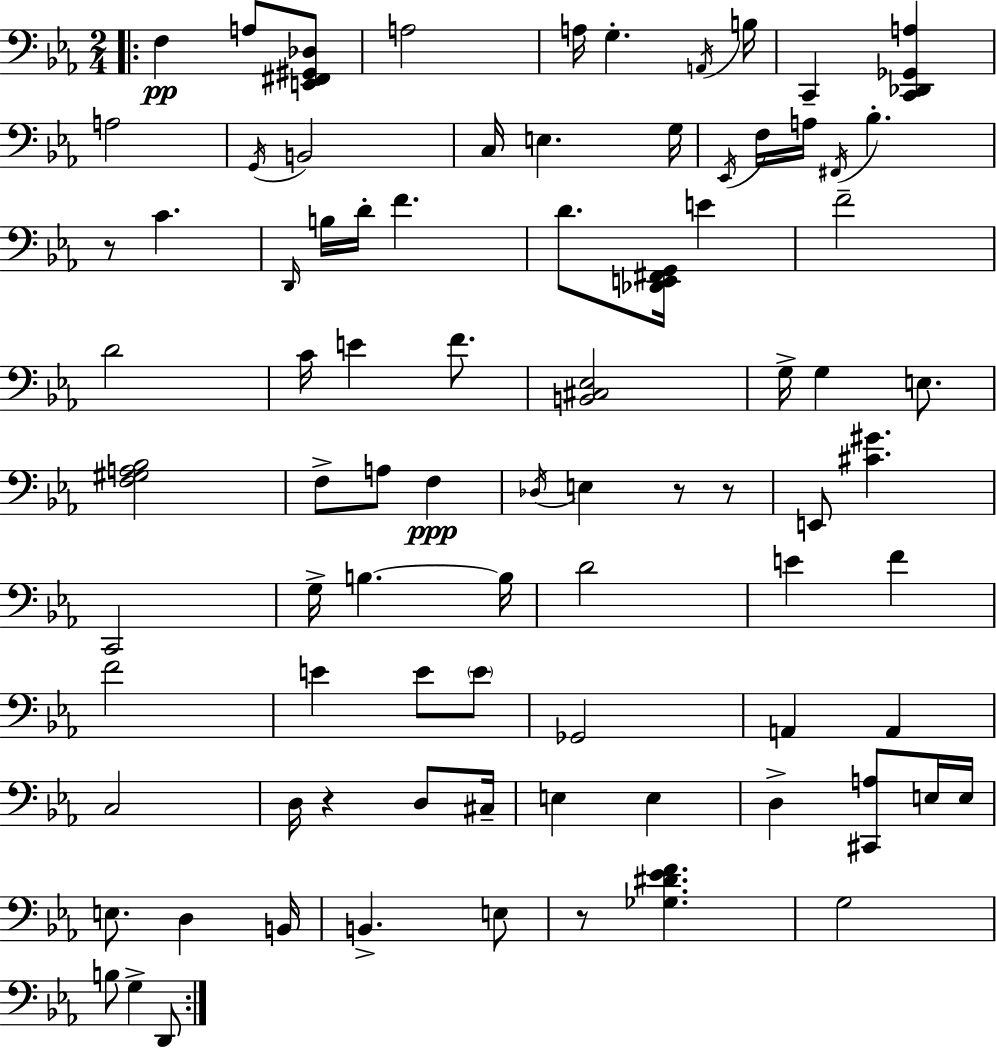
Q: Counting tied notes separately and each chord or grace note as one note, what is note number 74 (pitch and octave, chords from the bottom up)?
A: B2